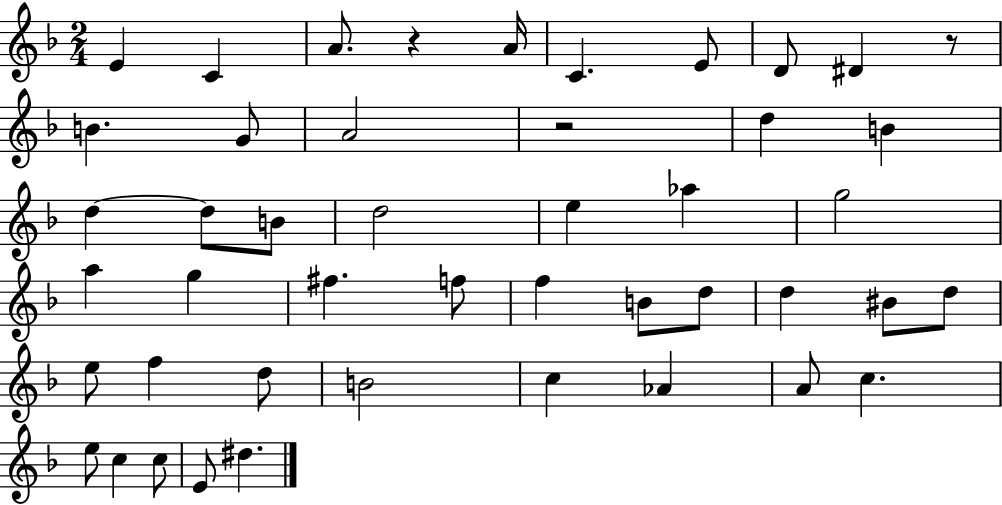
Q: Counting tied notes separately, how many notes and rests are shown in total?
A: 46